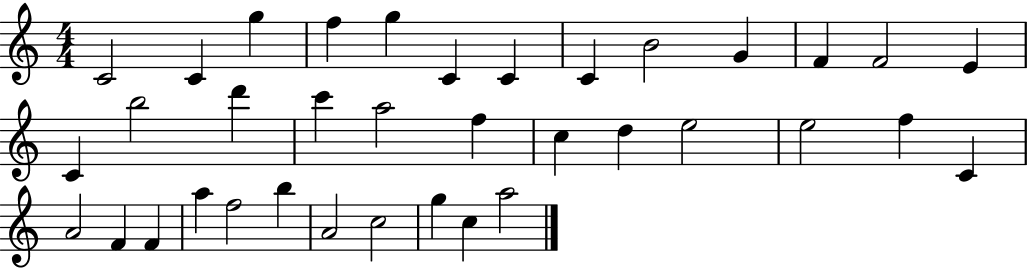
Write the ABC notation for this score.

X:1
T:
M:4/4
L:1/8
K:C
C4 C2 g2 | f2 g2 C2 C2 | C2 B4 G2 | F2 F4 E2 |
C2 b4 d'2 | c'2 a4 f2 | c2 d2 e4 | e4 f2 C2 |
A4 F2 F2 | a2 f4 b2 | A4 c4 | g2 c2 a4 |]